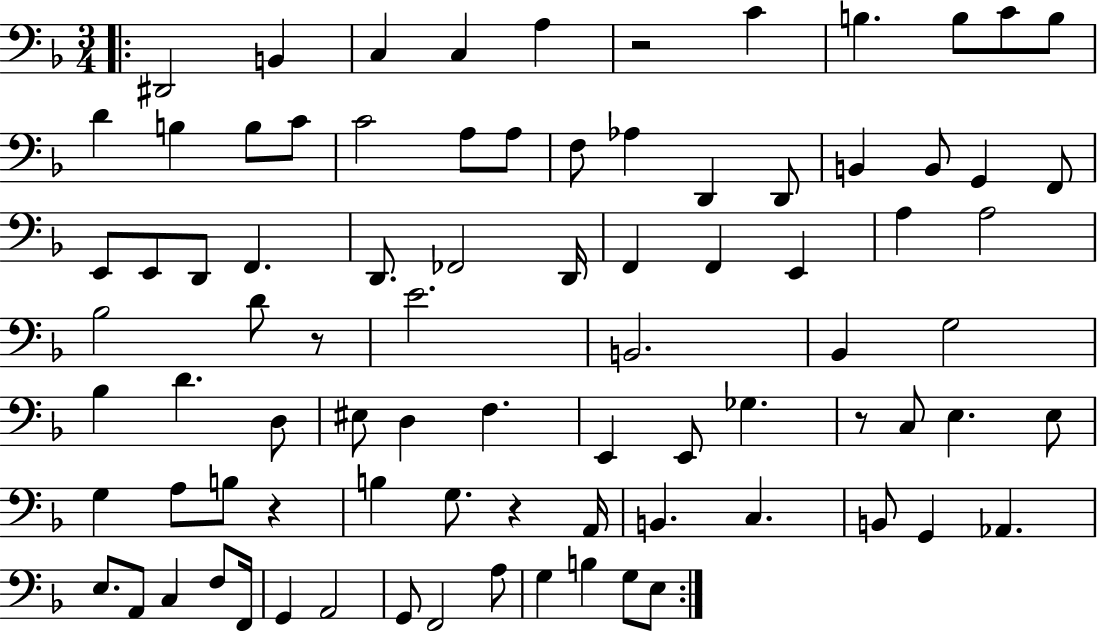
{
  \clef bass
  \numericTimeSignature
  \time 3/4
  \key f \major
  \repeat volta 2 { \bar ".|:" dis,2 b,4 | c4 c4 a4 | r2 c'4 | b4. b8 c'8 b8 | \break d'4 b4 b8 c'8 | c'2 a8 a8 | f8 aes4 d,4 d,8 | b,4 b,8 g,4 f,8 | \break e,8 e,8 d,8 f,4. | d,8. fes,2 d,16 | f,4 f,4 e,4 | a4 a2 | \break bes2 d'8 r8 | e'2. | b,2. | bes,4 g2 | \break bes4 d'4. d8 | eis8 d4 f4. | e,4 e,8 ges4. | r8 c8 e4. e8 | \break g4 a8 b8 r4 | b4 g8. r4 a,16 | b,4. c4. | b,8 g,4 aes,4. | \break e8. a,8 c4 f8 f,16 | g,4 a,2 | g,8 f,2 a8 | g4 b4 g8 e8 | \break }
}